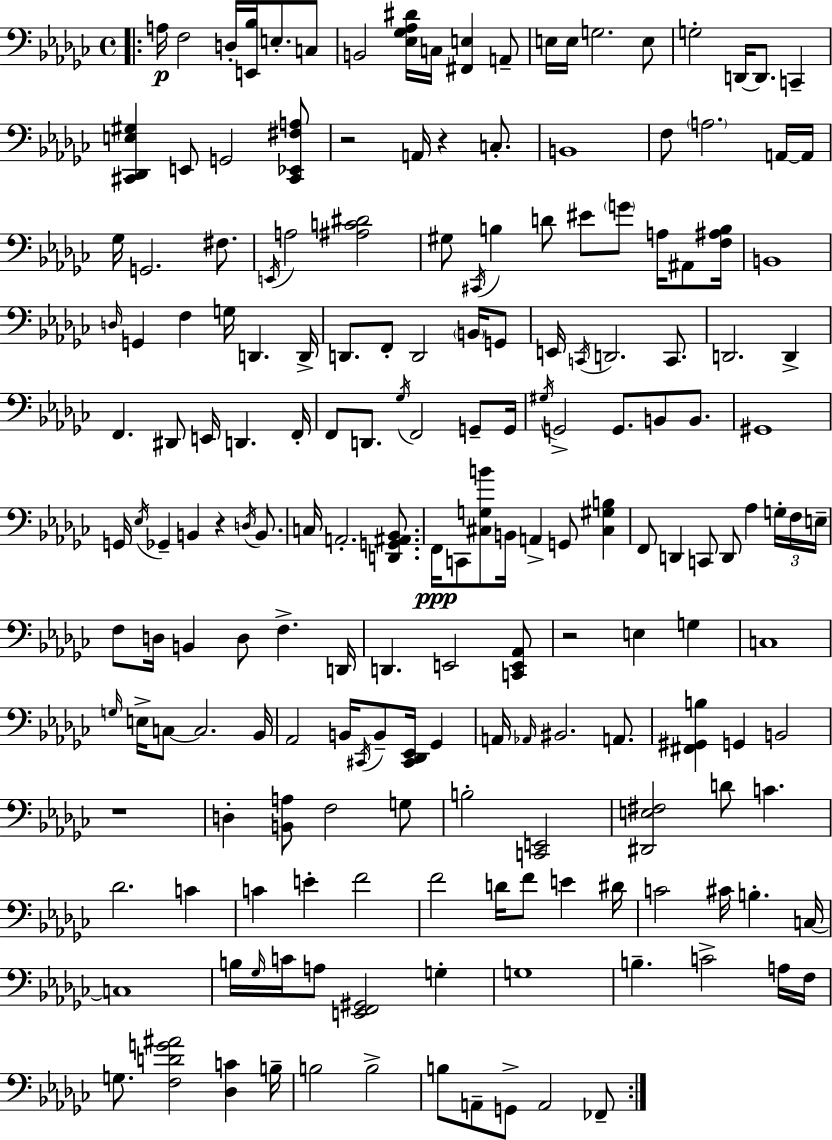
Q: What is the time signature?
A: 4/4